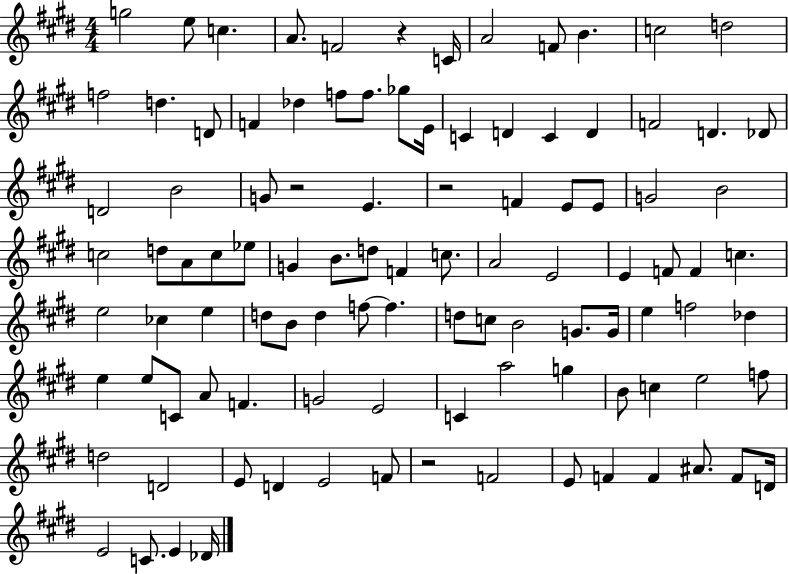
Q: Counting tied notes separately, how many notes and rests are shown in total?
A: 103